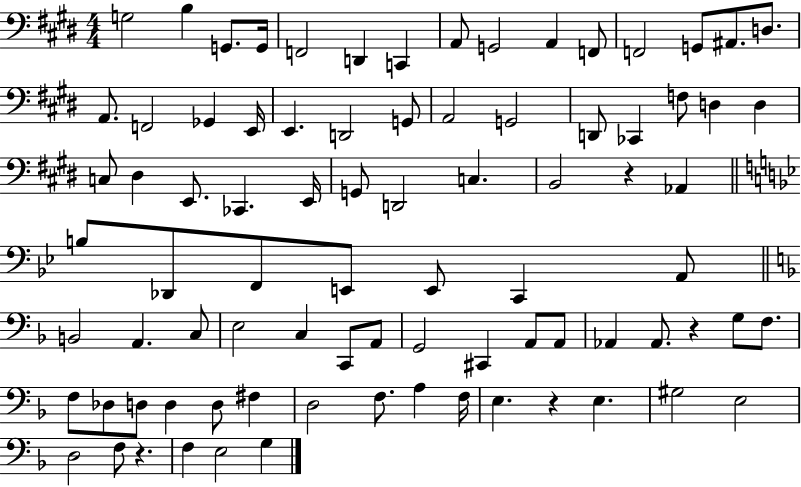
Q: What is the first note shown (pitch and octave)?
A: G3